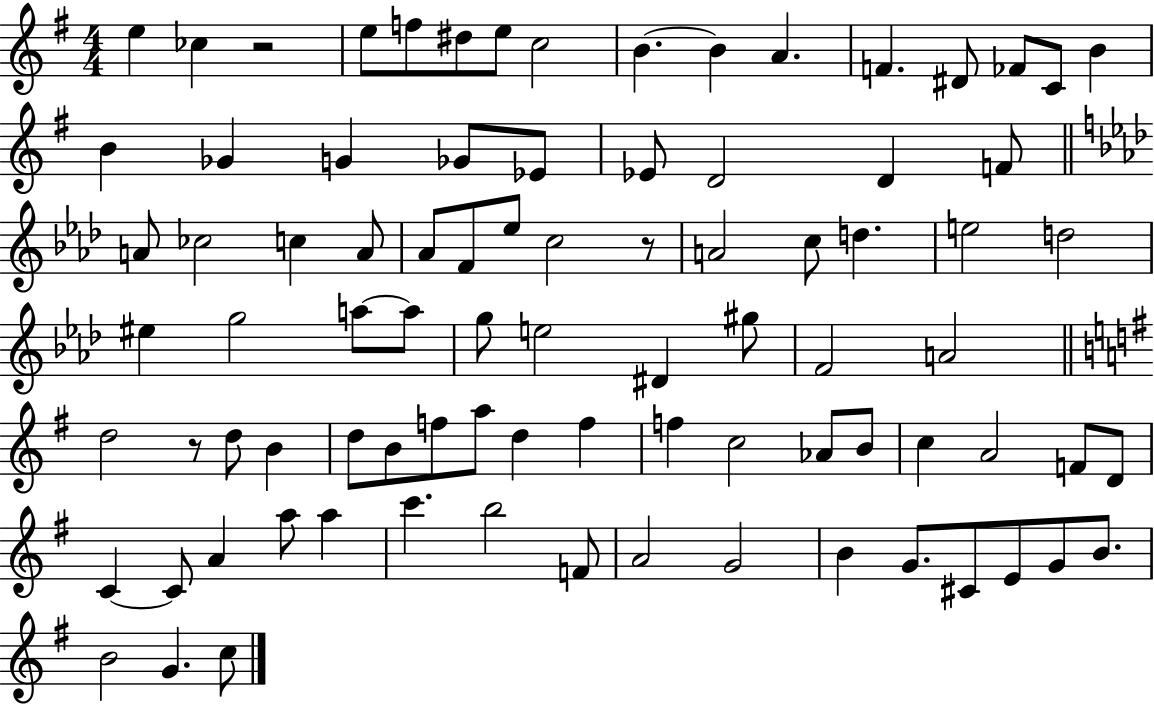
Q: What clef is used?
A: treble